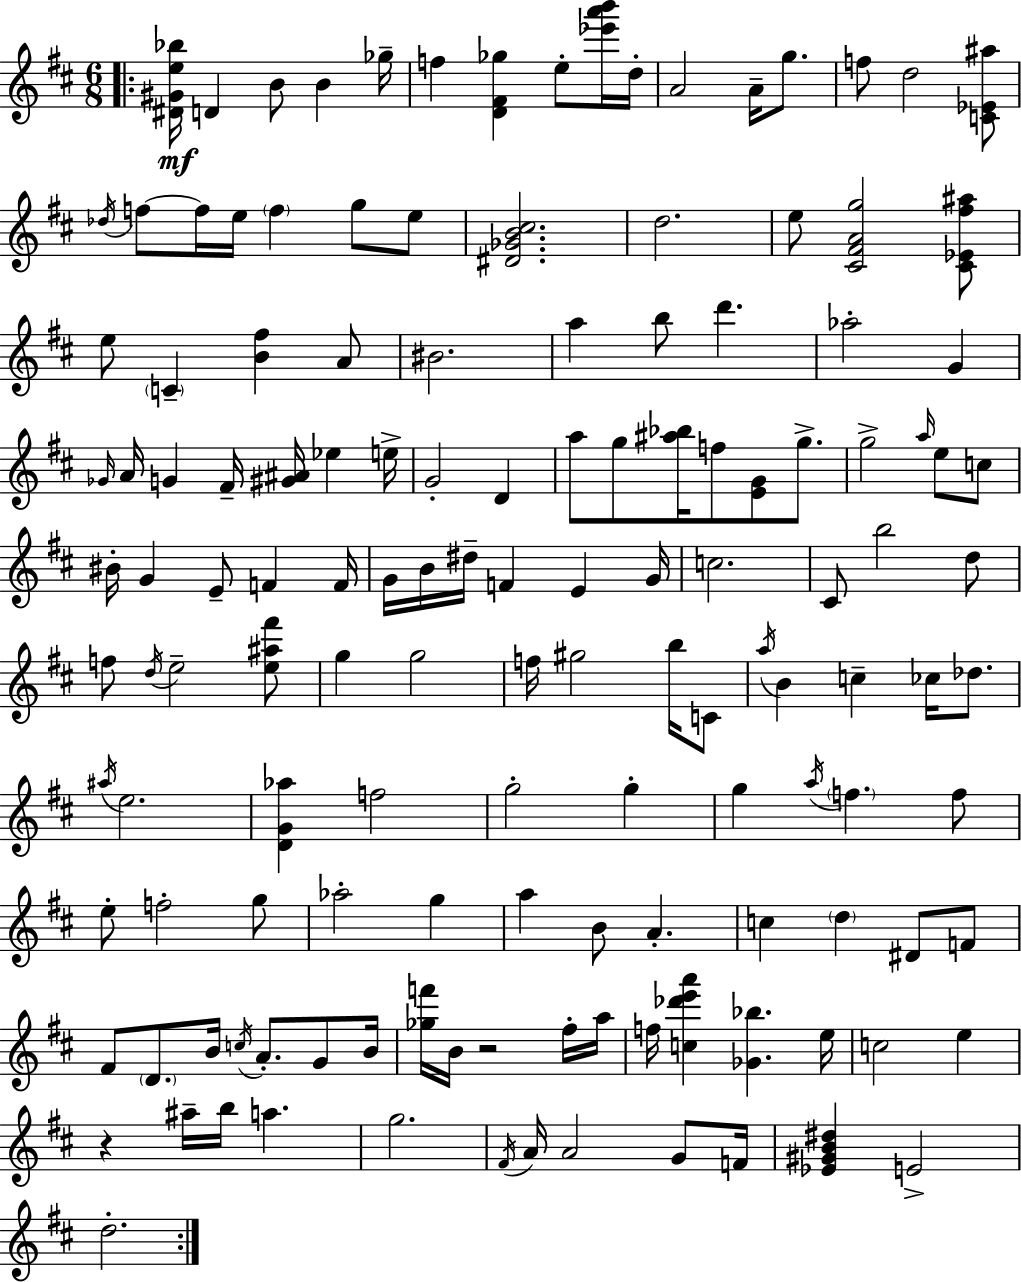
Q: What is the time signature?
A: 6/8